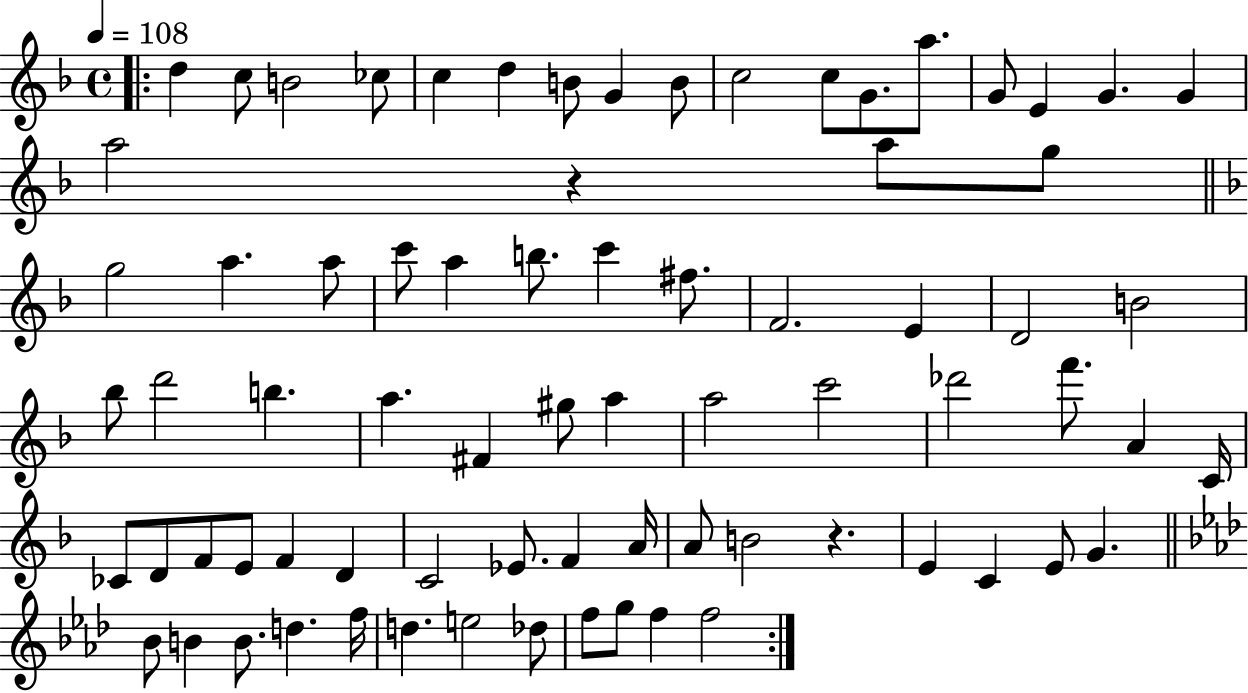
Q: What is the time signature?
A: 4/4